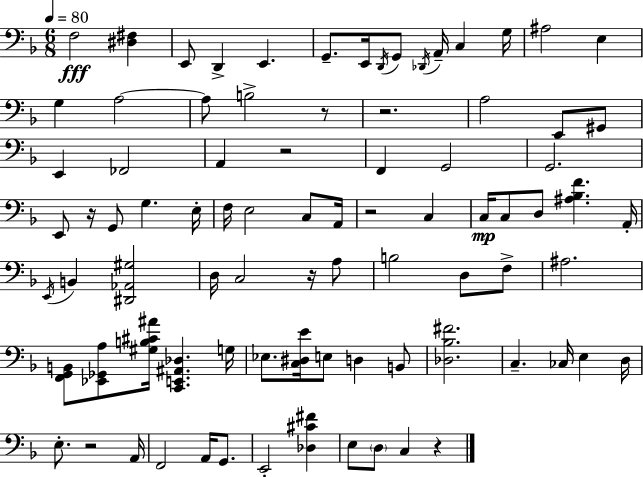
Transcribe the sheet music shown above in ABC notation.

X:1
T:
M:6/8
L:1/8
Q:1/4=80
K:Dm clef=bass
!fff!F,4 [^D,^F,]2 | E,, !accent!D,,2 E,,3 | !tenuto!G,,3/2 E,,/2 {/D,,/2} G,, {/_D,,/2} !tenuto!A,,/2 C,2 G,/2 | ^A,4 E,2 |
G,2 A,4- | A, !accent!=B,4 z | z6 | A,4 E,, ^G,, |
E,,2 _F,,4 | A,,2 z4 | F,,2 G,,4 | G,,6 |
E,, z/2 G,, G,3 .E,/2 | F,/2 E,4 C, A,,/2 | z4 C,2 | !mp!C,/2 C, D, [^A,B,F]3 .=A,,/2 |
{/E,,/2} =B,,2 [^D,,_A,,^G,]4 | D,/2 C,4 z/2 A, | =B,4 D, !accent!F, | ^A,6 |
[F,,G,,=B,,] [_E,,_G,,A,] [^G,=B,^C^A]/2 [=C,,=E,,^A,,_D,]3 =G,/2 | _E,3/2 [C,^D,=E]/2 =E, =D,2 =B,, | [_D,B,^F]6 | !tenuto!C,3 _C,/2 E,2 D,/2 |
.E,3/2 z4 A,,/2 | F,,4 A,,/2 G,,3/2 | .E,,4 [_D,^C^F]2 | E, D, C,2 z2 |]